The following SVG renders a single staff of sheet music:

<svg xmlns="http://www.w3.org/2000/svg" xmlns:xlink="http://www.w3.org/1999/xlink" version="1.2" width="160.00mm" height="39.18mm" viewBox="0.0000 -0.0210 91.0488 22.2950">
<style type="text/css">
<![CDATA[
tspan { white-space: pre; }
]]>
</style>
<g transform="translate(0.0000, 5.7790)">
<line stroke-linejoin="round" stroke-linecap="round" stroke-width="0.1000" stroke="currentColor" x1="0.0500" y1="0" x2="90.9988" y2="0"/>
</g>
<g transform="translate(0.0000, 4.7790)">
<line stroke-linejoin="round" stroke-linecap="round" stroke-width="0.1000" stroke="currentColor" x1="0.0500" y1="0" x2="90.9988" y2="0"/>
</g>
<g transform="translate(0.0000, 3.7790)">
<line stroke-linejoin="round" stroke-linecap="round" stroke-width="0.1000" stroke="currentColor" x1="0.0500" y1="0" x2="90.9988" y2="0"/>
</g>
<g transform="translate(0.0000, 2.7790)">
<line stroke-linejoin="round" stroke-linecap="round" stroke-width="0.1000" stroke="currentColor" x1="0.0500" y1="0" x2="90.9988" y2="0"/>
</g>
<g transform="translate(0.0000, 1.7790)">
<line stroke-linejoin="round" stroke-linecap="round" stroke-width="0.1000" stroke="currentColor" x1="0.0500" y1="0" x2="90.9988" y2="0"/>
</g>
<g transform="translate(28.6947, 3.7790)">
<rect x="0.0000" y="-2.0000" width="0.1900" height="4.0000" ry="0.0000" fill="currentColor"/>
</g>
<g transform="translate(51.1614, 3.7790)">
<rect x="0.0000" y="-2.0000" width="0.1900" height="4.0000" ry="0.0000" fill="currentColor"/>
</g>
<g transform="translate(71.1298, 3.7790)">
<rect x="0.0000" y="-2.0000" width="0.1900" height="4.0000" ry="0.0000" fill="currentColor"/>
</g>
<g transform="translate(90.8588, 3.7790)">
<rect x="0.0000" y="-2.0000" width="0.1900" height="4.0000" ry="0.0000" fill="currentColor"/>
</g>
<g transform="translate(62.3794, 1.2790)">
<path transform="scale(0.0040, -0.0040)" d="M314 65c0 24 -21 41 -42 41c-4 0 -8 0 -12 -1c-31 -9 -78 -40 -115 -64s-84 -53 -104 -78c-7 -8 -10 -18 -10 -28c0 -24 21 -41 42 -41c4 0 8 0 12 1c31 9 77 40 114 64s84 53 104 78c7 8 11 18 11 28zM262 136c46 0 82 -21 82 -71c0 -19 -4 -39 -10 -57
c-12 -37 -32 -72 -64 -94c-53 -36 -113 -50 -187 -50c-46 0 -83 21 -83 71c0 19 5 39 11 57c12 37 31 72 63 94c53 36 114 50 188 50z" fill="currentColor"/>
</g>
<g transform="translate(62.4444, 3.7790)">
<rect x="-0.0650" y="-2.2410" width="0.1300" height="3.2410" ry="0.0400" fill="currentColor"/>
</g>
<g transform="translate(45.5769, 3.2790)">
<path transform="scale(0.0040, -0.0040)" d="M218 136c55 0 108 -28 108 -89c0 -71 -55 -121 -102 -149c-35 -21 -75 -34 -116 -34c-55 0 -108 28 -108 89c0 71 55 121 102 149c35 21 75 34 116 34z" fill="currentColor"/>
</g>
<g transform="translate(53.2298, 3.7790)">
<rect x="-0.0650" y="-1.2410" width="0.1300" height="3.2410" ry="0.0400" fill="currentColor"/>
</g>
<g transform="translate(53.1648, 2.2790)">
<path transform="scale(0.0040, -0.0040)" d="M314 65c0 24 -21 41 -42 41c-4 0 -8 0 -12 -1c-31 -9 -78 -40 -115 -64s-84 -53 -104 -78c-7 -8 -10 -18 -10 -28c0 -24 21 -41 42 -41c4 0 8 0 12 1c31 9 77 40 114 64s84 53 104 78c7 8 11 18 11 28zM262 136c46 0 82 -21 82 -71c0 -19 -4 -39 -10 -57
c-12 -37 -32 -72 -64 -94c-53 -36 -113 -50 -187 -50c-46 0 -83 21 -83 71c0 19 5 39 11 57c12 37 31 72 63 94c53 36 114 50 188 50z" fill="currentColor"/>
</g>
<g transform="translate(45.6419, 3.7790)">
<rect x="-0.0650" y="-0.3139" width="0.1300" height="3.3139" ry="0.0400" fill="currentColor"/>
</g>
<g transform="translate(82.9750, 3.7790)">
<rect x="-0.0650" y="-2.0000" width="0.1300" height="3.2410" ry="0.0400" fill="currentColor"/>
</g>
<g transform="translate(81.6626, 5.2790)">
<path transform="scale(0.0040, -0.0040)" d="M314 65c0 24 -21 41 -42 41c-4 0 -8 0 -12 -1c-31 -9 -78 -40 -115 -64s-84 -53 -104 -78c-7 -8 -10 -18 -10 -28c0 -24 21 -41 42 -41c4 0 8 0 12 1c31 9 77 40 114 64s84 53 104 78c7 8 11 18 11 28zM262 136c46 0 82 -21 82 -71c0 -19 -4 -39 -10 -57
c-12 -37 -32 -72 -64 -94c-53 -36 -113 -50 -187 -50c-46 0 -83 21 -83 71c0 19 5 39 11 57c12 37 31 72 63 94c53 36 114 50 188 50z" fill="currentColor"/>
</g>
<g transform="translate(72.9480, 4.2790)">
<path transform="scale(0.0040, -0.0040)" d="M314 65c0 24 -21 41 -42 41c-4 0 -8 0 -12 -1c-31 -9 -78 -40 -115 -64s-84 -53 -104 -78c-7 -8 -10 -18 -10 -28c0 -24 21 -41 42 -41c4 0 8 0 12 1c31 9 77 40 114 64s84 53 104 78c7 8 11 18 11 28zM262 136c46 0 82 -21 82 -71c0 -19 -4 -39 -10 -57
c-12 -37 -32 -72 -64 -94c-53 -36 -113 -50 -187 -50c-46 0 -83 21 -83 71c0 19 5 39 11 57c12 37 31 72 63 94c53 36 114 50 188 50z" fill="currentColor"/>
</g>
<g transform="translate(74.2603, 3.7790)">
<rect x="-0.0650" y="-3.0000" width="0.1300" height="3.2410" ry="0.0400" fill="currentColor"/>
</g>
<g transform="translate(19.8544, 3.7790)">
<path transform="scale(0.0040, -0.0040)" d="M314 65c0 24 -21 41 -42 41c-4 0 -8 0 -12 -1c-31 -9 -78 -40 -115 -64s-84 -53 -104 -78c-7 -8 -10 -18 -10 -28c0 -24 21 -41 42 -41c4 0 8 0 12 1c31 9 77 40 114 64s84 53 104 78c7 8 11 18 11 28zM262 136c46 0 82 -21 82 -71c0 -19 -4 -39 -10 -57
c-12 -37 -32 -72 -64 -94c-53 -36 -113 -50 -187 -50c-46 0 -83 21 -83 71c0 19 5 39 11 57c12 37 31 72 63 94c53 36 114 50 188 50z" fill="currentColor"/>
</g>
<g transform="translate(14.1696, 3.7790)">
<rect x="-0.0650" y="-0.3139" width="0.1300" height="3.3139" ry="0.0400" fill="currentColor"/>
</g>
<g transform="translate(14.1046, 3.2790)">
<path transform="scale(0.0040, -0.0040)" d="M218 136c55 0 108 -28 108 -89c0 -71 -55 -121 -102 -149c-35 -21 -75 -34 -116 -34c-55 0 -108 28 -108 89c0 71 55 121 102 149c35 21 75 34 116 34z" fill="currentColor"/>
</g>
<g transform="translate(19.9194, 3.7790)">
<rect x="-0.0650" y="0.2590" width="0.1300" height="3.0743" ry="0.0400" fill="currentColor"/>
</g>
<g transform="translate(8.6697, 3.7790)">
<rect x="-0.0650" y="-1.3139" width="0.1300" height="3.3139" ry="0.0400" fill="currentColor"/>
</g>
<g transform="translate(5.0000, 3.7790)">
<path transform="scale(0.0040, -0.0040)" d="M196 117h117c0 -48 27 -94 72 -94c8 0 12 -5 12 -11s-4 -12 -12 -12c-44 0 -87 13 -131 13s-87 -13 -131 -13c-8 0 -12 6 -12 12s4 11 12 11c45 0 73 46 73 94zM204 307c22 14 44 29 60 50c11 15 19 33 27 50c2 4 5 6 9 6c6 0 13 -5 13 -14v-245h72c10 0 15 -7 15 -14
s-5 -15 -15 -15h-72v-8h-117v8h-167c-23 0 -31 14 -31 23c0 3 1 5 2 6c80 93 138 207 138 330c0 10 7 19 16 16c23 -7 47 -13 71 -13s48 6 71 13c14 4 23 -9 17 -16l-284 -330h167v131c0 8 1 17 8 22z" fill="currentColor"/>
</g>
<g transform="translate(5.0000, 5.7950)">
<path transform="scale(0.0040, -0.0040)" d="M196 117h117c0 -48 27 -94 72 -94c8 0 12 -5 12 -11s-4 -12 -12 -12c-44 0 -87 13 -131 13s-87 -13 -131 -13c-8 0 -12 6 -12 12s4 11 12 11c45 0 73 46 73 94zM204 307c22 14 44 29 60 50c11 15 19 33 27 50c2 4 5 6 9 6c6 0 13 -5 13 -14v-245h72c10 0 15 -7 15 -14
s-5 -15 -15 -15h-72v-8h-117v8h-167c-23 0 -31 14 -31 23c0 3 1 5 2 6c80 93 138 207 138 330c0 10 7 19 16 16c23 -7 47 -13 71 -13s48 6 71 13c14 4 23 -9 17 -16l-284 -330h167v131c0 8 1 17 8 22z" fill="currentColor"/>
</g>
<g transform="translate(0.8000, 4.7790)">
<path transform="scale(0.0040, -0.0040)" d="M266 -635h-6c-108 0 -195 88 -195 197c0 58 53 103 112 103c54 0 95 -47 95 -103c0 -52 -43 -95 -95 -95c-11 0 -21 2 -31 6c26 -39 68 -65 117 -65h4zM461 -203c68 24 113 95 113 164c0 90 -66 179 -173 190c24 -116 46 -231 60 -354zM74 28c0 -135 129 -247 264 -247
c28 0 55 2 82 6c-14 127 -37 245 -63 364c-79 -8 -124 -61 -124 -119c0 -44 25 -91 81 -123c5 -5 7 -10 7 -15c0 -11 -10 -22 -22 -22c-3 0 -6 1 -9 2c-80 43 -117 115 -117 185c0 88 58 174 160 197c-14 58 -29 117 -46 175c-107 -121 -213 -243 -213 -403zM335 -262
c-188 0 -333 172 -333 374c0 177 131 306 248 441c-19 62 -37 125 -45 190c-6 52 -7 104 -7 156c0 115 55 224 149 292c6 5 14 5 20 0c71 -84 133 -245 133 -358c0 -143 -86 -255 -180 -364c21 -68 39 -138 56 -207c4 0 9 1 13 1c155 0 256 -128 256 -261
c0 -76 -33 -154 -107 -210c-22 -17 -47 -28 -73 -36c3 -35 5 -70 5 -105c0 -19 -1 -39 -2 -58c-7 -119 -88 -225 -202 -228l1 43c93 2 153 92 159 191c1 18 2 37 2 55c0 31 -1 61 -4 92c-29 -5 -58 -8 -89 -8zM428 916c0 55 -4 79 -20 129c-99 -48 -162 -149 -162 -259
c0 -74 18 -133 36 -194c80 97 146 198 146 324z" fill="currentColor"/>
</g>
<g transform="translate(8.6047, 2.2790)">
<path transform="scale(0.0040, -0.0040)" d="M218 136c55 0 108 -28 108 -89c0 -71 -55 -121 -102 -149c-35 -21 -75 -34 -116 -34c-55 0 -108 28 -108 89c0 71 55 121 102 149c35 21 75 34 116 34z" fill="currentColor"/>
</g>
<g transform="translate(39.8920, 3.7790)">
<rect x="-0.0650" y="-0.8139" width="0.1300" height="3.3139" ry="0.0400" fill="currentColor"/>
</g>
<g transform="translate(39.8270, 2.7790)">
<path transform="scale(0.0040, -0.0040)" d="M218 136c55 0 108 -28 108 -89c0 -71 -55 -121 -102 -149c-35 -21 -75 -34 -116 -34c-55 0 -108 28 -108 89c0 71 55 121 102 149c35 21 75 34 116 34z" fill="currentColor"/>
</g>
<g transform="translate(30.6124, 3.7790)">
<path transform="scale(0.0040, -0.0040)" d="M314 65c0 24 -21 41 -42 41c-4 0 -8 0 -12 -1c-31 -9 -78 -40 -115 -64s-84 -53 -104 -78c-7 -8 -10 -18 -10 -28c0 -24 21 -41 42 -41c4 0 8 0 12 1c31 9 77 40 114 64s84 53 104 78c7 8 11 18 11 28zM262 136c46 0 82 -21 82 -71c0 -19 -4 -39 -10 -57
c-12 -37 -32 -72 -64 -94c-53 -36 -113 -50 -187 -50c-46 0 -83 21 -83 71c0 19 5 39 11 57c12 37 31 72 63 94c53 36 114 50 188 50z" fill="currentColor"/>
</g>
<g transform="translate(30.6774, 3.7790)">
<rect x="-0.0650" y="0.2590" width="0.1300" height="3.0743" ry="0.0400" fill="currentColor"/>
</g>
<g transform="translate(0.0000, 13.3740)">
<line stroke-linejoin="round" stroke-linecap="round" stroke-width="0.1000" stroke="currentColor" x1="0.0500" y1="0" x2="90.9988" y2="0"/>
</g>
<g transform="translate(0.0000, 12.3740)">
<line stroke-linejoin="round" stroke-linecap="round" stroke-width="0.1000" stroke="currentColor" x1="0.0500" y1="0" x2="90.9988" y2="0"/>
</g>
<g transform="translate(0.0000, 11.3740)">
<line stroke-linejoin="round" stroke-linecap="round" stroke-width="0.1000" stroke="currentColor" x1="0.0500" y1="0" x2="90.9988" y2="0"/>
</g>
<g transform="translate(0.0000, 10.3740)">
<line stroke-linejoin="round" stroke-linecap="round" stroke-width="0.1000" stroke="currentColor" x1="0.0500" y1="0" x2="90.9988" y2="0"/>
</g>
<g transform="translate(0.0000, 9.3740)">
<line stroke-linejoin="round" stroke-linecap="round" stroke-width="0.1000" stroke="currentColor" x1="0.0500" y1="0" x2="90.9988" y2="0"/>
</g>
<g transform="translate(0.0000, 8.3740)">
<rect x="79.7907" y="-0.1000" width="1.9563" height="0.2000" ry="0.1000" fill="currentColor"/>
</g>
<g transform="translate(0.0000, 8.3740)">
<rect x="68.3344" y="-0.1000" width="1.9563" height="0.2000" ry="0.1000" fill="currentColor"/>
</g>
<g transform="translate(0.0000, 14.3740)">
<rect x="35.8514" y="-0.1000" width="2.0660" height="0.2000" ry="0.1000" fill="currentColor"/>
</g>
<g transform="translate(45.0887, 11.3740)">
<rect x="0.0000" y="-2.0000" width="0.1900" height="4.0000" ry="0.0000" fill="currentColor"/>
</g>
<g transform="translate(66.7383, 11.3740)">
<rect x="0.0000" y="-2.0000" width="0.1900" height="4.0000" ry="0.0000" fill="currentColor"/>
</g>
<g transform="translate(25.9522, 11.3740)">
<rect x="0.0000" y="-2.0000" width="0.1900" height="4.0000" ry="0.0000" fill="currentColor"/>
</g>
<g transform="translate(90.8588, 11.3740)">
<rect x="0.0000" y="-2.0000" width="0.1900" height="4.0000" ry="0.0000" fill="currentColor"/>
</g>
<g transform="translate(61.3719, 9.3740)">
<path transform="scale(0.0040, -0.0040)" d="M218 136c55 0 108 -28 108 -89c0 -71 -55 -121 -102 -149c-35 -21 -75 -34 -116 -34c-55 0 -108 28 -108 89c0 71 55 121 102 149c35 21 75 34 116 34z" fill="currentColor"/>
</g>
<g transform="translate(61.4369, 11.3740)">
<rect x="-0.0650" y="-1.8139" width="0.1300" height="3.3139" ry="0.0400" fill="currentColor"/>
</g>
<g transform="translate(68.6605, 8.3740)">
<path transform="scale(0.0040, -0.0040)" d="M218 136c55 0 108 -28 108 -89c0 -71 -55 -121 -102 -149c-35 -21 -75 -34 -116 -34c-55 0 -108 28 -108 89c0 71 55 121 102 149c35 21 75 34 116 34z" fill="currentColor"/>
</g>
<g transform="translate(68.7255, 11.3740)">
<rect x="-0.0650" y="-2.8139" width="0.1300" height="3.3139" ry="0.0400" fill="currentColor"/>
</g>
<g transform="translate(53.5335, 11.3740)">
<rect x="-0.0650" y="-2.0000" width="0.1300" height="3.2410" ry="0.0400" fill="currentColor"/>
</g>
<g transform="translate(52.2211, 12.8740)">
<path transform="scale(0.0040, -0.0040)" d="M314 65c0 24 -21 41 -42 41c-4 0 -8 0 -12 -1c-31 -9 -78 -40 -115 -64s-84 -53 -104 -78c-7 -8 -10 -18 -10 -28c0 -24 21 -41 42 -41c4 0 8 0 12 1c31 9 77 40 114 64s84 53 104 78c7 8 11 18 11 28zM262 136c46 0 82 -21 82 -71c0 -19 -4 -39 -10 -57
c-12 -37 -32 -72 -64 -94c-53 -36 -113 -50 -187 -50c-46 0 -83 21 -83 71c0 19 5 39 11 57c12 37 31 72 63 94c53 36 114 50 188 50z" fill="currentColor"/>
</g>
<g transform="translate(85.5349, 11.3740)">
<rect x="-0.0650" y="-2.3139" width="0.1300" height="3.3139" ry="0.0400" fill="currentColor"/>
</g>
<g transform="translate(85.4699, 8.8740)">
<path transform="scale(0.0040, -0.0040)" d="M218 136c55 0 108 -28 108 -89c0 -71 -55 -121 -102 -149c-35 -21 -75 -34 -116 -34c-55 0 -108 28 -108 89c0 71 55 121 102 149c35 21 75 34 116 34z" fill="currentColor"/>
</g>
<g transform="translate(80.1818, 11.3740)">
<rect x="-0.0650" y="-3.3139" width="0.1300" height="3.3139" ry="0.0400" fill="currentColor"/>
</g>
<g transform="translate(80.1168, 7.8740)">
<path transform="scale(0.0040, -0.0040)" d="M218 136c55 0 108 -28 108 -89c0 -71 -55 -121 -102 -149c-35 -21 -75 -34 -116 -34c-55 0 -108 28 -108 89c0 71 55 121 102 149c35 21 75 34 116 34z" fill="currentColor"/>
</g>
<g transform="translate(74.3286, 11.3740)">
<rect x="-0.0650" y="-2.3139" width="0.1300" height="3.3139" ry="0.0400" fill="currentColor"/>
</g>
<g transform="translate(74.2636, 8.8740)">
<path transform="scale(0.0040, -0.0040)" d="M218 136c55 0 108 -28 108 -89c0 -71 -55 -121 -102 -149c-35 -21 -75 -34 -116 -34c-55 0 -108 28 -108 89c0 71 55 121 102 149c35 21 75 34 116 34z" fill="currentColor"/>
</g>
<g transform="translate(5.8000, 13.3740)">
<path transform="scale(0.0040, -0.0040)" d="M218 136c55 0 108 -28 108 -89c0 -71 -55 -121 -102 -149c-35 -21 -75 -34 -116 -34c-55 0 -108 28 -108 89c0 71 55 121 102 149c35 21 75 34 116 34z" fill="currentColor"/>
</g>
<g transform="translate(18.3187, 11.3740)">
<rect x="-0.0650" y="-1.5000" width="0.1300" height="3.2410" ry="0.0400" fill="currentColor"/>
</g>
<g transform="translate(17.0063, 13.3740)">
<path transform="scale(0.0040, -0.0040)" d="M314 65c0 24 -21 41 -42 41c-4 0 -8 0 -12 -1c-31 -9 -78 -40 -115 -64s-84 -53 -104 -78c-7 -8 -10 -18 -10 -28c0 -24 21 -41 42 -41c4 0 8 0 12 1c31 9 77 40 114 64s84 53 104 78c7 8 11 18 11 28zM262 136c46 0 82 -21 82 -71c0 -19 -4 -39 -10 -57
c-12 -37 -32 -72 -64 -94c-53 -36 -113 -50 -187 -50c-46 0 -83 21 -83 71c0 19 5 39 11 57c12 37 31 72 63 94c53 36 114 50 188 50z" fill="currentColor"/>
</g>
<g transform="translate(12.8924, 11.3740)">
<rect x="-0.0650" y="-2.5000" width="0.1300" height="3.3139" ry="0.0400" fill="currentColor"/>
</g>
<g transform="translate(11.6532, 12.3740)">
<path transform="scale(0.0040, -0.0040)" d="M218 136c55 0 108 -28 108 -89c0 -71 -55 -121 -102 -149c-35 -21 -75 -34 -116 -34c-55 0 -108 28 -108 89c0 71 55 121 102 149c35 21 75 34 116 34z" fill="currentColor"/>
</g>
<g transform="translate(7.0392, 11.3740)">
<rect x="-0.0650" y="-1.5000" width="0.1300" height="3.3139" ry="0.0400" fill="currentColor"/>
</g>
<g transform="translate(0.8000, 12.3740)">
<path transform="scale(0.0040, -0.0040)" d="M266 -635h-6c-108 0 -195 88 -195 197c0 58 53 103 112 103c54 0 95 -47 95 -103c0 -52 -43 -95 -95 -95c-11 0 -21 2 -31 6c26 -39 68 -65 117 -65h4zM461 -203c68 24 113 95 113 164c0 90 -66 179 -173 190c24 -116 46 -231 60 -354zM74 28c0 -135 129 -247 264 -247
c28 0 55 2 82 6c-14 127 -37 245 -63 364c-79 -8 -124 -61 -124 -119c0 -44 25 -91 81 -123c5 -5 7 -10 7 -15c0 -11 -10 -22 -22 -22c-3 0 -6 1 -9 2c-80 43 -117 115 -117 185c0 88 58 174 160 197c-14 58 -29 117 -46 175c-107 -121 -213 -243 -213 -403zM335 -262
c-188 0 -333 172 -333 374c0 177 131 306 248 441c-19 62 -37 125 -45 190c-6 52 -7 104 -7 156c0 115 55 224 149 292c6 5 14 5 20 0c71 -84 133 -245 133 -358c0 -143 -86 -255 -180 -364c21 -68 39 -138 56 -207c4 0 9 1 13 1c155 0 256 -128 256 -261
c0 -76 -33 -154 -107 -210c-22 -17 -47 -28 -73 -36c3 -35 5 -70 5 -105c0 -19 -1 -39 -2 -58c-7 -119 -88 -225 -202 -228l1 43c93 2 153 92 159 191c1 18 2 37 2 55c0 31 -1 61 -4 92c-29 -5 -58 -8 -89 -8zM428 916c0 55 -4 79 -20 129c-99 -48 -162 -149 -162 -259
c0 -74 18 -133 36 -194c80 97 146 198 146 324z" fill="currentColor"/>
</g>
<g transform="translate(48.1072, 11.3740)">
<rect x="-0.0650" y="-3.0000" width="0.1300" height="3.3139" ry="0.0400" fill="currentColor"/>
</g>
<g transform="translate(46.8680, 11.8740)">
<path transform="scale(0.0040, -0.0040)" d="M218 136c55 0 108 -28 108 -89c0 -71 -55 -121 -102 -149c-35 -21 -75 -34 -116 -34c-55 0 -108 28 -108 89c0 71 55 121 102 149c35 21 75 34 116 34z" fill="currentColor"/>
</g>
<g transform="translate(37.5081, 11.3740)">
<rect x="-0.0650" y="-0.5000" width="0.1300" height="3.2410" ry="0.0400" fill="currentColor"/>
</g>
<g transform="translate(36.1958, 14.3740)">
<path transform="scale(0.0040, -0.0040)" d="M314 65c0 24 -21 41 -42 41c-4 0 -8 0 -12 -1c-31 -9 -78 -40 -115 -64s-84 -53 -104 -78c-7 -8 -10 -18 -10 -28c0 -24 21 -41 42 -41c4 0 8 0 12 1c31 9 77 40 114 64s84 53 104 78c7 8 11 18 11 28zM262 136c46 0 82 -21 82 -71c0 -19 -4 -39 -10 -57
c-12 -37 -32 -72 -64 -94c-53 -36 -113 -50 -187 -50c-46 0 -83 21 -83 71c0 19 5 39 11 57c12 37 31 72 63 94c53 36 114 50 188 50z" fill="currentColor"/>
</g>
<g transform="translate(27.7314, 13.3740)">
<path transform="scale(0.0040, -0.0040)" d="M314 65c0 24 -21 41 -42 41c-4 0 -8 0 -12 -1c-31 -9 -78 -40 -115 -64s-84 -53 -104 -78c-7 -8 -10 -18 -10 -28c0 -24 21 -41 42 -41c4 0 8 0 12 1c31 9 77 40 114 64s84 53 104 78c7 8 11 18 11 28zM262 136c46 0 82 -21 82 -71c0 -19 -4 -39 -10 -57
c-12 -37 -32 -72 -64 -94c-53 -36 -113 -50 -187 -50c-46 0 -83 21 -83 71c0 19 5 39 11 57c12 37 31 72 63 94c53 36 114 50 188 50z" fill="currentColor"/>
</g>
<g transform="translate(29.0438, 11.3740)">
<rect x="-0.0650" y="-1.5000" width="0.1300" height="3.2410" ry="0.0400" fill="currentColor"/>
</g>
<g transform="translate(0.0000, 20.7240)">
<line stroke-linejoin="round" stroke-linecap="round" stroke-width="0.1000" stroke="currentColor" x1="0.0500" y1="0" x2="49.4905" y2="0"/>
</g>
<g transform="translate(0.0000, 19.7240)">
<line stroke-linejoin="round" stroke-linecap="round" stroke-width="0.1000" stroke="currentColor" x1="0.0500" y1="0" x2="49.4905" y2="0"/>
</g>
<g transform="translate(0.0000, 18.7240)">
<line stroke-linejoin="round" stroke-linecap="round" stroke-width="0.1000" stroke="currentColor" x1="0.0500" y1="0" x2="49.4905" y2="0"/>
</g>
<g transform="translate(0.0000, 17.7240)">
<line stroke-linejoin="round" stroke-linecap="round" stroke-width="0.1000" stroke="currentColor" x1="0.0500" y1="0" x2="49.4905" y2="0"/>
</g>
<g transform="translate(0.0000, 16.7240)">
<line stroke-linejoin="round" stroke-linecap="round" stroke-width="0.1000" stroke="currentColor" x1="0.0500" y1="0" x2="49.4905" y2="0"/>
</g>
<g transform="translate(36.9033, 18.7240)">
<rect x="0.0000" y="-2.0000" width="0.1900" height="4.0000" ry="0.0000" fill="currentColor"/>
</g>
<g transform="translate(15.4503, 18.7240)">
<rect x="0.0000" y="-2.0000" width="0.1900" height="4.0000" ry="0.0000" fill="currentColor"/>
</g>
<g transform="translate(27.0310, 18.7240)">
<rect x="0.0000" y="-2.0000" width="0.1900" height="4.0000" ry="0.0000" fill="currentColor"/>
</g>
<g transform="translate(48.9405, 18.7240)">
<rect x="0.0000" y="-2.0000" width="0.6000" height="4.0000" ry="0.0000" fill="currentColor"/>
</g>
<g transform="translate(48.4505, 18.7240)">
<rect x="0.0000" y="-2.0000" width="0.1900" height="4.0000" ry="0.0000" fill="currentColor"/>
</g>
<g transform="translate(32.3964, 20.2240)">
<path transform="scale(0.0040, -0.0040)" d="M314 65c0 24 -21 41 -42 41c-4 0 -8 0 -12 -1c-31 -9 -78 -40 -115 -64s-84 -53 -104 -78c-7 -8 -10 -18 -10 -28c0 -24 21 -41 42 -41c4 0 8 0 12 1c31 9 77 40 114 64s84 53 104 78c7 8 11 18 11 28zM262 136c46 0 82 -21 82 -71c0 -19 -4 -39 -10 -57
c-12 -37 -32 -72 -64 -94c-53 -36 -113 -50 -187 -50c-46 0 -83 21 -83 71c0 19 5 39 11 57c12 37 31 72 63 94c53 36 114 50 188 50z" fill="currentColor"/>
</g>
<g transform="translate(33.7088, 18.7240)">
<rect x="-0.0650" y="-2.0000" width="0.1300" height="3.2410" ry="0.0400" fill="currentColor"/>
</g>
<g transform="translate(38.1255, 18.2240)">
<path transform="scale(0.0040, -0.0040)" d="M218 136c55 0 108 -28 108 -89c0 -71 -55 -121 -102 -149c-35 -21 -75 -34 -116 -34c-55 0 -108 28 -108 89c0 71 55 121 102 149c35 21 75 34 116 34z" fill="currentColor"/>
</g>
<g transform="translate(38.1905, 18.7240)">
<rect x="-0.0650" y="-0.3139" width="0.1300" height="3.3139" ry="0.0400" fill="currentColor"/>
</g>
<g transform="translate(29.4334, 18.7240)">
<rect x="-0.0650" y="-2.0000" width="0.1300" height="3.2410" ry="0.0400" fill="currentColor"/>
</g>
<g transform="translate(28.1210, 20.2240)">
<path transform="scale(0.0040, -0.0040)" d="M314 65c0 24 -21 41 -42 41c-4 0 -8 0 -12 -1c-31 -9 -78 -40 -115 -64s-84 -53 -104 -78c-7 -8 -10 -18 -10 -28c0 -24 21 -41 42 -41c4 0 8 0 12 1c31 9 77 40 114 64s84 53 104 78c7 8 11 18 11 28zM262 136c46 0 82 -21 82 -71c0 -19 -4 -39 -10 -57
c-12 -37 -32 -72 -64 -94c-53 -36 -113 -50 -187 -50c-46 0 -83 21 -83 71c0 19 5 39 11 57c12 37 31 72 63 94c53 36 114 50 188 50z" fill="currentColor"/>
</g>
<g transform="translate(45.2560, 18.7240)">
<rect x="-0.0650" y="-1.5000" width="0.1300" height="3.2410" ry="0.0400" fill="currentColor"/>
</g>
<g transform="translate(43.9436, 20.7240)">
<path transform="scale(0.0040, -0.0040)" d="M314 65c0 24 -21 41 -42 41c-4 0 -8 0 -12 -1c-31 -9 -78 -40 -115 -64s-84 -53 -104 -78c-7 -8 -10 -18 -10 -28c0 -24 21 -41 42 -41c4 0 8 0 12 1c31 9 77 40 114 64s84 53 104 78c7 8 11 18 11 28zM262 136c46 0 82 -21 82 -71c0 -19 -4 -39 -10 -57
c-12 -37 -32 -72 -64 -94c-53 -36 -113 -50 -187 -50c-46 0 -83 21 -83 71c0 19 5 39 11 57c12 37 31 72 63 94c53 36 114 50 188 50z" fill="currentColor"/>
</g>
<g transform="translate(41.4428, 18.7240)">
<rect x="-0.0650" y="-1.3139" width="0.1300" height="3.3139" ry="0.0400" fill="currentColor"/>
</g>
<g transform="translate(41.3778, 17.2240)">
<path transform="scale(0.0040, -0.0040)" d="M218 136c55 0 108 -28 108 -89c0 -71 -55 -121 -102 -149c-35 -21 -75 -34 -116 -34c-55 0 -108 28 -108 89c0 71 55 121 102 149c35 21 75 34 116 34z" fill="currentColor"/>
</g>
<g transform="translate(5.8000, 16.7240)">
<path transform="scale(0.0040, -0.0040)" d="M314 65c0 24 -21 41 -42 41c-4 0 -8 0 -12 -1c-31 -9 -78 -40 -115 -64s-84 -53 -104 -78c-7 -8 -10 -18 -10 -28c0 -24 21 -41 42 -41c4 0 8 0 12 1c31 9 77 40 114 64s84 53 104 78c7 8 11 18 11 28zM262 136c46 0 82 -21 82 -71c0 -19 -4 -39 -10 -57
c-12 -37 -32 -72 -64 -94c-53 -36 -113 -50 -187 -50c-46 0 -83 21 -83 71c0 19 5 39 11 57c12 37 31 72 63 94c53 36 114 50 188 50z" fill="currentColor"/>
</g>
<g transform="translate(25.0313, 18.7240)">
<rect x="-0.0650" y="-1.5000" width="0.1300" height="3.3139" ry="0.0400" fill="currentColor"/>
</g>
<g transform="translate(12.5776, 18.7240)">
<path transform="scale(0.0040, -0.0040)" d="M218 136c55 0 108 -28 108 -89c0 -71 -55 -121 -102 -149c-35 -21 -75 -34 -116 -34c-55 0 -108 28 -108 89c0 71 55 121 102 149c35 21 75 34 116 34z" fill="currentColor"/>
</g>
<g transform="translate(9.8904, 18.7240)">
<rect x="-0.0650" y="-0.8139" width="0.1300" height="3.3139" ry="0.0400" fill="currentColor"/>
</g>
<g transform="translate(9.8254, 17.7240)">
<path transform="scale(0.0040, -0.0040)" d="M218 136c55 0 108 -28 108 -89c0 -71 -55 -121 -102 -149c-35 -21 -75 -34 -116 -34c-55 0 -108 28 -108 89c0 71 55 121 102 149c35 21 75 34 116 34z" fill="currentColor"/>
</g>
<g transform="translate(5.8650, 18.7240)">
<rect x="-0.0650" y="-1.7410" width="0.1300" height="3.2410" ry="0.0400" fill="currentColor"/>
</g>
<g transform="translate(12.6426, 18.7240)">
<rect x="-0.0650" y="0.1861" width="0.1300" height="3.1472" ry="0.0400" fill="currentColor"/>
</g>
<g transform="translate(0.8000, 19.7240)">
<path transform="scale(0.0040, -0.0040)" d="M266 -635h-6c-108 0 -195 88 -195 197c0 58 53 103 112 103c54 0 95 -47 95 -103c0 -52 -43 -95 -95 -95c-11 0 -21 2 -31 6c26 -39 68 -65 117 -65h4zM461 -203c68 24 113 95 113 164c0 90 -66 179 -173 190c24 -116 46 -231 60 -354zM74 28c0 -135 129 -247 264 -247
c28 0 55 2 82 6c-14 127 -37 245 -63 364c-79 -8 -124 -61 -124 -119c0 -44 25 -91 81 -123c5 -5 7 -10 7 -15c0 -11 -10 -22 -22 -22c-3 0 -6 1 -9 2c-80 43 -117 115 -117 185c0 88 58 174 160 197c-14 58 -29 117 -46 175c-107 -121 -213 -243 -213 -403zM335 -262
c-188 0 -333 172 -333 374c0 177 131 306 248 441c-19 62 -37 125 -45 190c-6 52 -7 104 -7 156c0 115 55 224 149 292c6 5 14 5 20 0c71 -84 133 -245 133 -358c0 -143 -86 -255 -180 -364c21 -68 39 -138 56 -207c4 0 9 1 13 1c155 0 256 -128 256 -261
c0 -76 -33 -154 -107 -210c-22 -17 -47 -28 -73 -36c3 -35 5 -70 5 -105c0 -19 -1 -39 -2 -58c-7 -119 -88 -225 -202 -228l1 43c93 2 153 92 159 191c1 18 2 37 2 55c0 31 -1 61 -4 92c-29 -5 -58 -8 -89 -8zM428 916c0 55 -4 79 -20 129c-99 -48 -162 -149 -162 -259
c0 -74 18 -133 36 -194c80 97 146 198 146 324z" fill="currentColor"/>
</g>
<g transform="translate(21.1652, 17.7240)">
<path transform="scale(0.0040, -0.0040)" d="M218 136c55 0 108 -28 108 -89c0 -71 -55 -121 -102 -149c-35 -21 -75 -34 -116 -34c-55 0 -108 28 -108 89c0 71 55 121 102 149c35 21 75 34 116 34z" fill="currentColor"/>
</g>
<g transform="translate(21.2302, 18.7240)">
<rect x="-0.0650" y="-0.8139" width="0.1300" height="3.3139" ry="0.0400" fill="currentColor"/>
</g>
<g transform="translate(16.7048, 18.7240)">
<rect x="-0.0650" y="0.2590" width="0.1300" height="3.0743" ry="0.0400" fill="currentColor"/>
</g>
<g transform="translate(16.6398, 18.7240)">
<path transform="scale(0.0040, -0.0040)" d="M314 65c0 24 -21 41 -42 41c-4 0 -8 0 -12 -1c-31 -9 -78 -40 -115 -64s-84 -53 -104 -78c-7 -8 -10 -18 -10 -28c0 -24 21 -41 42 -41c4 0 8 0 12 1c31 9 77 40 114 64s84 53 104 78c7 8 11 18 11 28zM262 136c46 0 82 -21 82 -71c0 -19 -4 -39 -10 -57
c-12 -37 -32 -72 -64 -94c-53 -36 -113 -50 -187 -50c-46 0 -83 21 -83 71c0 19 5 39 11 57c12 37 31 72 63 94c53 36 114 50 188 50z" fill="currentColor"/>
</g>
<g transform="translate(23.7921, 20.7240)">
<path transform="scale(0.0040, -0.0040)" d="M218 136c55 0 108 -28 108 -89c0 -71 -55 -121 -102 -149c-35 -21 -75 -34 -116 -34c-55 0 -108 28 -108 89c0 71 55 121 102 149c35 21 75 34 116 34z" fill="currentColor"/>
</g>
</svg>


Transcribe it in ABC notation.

X:1
T:
M:4/4
L:1/8
K:C
e2 c2 B4 | B4 d2 c2 | e4 g4 | A4 F4 |
E2 G2 E4 | E4 C4 | A2 F4 f2 | a2 g2 b2 g2 |
f4 d2 B2 | B4 d2 E2 | F4 F4 | c2 e2 E4 |]